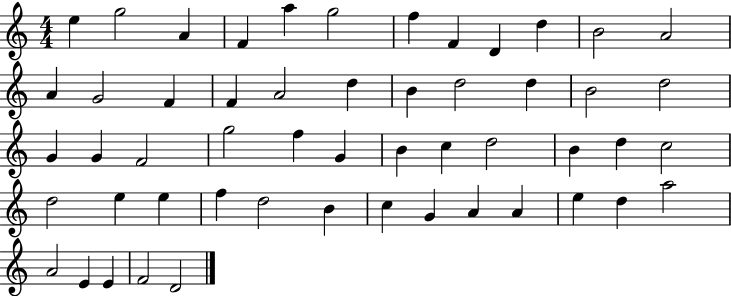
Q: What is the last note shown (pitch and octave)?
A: D4